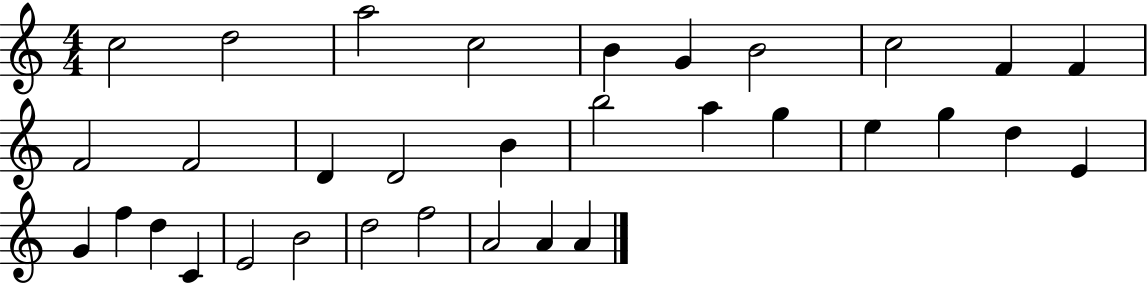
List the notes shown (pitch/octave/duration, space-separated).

C5/h D5/h A5/h C5/h B4/q G4/q B4/h C5/h F4/q F4/q F4/h F4/h D4/q D4/h B4/q B5/h A5/q G5/q E5/q G5/q D5/q E4/q G4/q F5/q D5/q C4/q E4/h B4/h D5/h F5/h A4/h A4/q A4/q